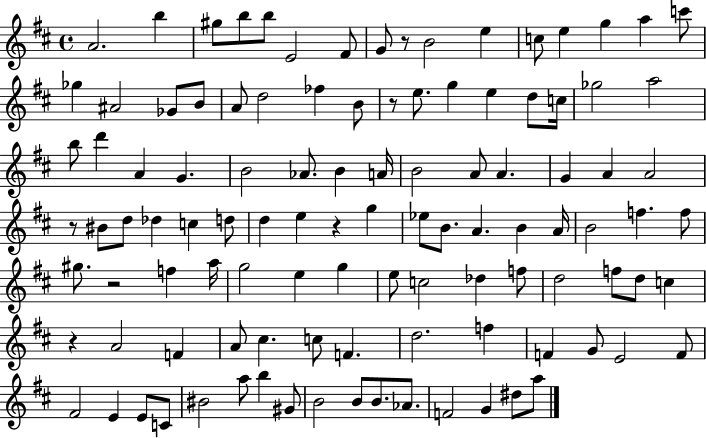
{
  \clef treble
  \time 4/4
  \defaultTimeSignature
  \key d \major
  a'2. b''4 | gis''8 b''8 b''8 e'2 fis'8 | g'8 r8 b'2 e''4 | c''8 e''4 g''4 a''4 c'''8 | \break ges''4 ais'2 ges'8 b'8 | a'8 d''2 fes''4 b'8 | r8 e''8. g''4 e''4 d''8 c''16 | ges''2 a''2 | \break b''8 d'''4 a'4 g'4. | b'2 aes'8. b'4 a'16 | b'2 a'8 a'4. | g'4 a'4 a'2 | \break r8 bis'8 d''8 des''4 c''4 d''8 | d''4 e''4 r4 g''4 | ees''8 b'8. a'4. b'4 a'16 | b'2 f''4. f''8 | \break gis''8. r2 f''4 a''16 | g''2 e''4 g''4 | e''8 c''2 des''4 f''8 | d''2 f''8 d''8 c''4 | \break r4 a'2 f'4 | a'8 cis''4. c''8 f'4. | d''2. f''4 | f'4 g'8 e'2 f'8 | \break fis'2 e'4 e'8 c'8 | bis'2 a''8 b''4 gis'8 | b'2 b'8 b'8. aes'8. | f'2 g'4 dis''8 a''8 | \break \bar "|."
}